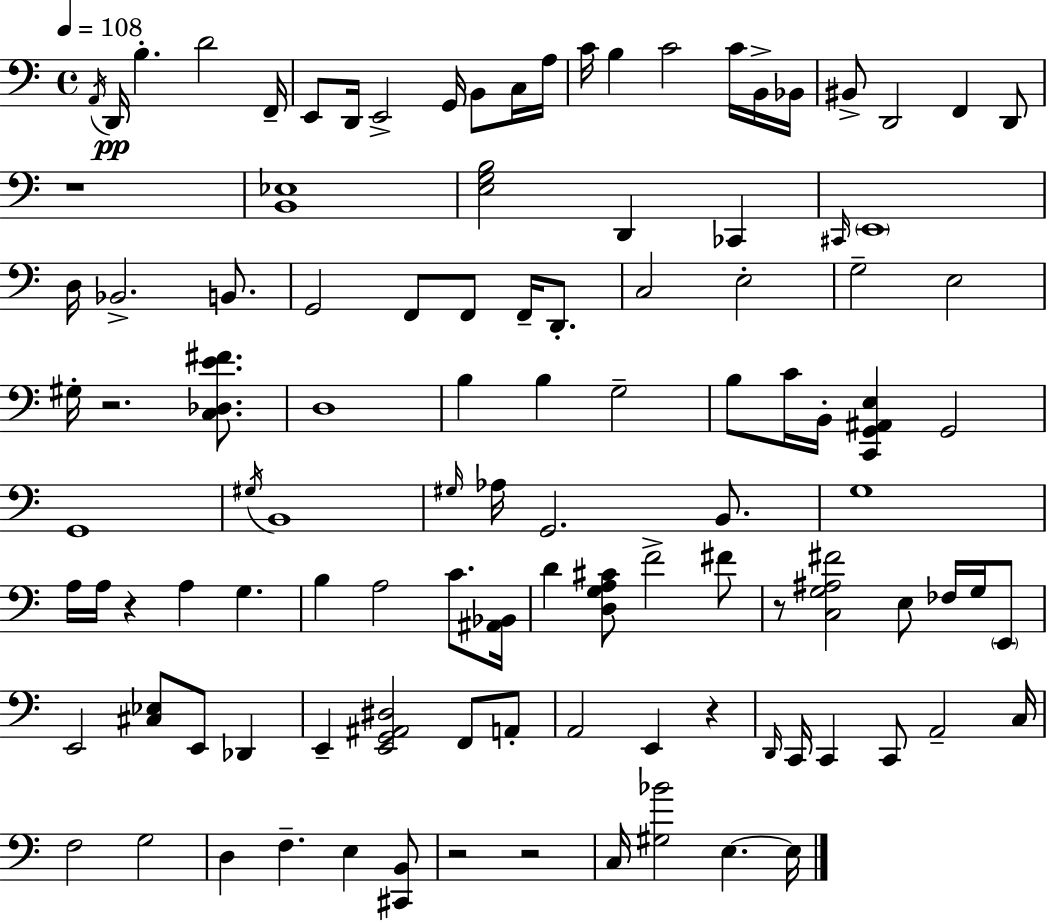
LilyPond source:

{
  \clef bass
  \time 4/4
  \defaultTimeSignature
  \key c \major
  \tempo 4 = 108
  \acciaccatura { a,16 }\pp d,16 b4.-. d'2 f,16-- | e,8 d,16 e,2-> g,16 b,8 c16 a16 | c'16 b4 c'2 c'16 b,16-> bes,16 | bis,8-> d,2 f,4 d,8 | \break r1 | <b, ees>1 | <e g b>2 d,4 ces,4 | \grace { cis,16 } \parenthesize e,1 | \break d16 bes,2.-> b,8. | g,2 f,8 f,8 f,16-- d,8.-. | c2 e2-. | g2-- e2 | \break gis16-. r2. <c des e' fis'>8. | d1 | b4 b4 g2-- | b8 c'16 b,16-. <c, g, ais, e>4 g,2 | \break g,1 | \acciaccatura { gis16 } b,1 | \grace { gis16 } aes16 g,2. b,8. | g1 | \break a16 a16 r4 a4 g4. | b4 a2 c'8. <ais, bes,>16 | d'4 <d g a cis'>8 f'2-> fis'8 | r8 <c g ais fis'>2 e8 fes16 g16 \parenthesize e,8 | \break e,2 <cis ees>8 e,8 des,4 | e,4-- <e, g, ais, dis>2 f,8 a,8-. | a,2 e,4 r4 | \grace { d,16 } c,16 c,4 c,8 a,2-- c16 | \break f2 g2 | d4 f4.-- e4 <cis, b,>8 | r2 r2 | c16 <gis bes'>2 e4.~ e16 | \break \bar "|."
}